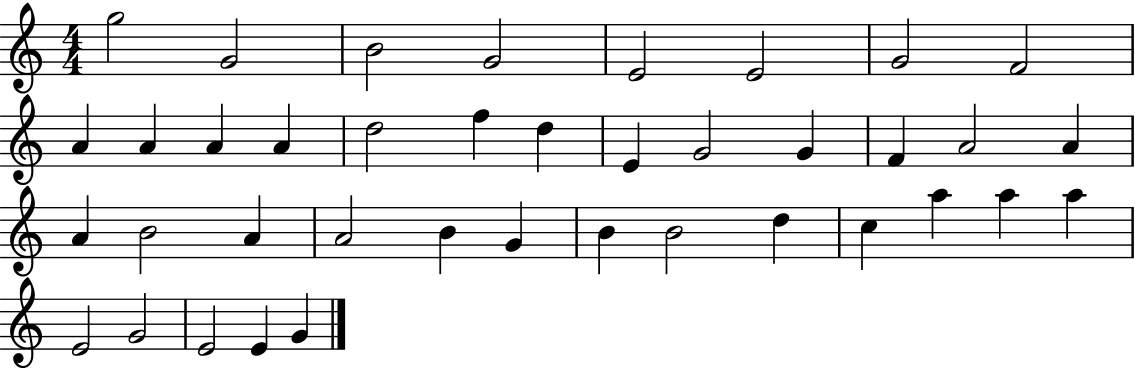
X:1
T:
M:4/4
L:1/8
K:C
g4 G4 | B4 G4 | E4 E4 | G4 F4 |
A2 A2 A2 A2 | d4 f2 d2 | E2 G4 G2 | F2 A4 A2 |
A2 B4 A2 | A4 B2 G2 | B2 B4 d2 | c2 a2 a2 a2 |
E4 G4 | E4 E2 G2 |]